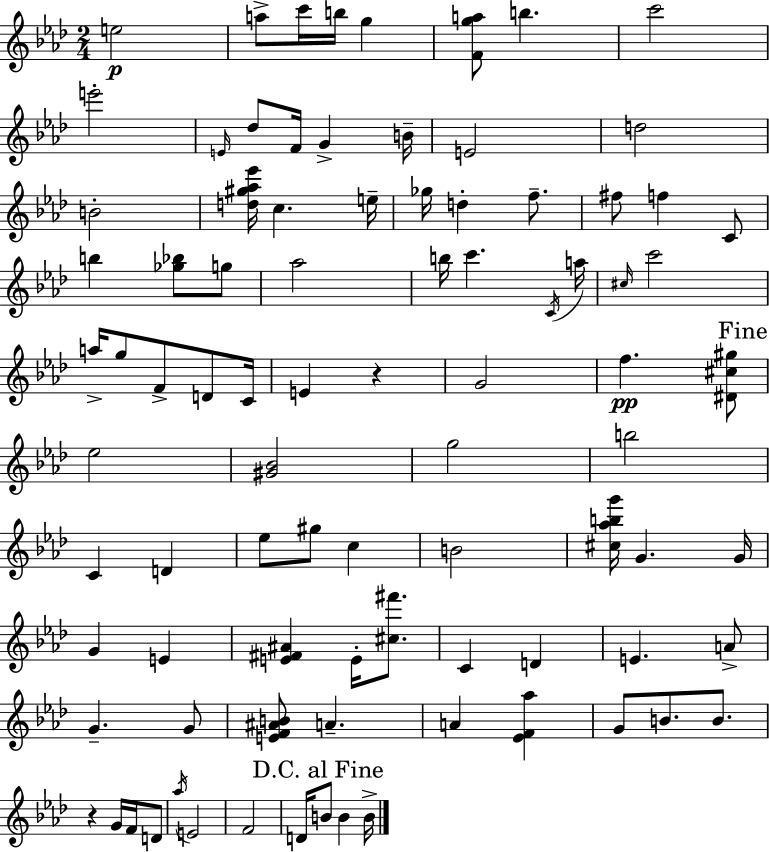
{
  \clef treble
  \numericTimeSignature
  \time 2/4
  \key f \minor
  e''2\p | a''8-> c'''16 b''16 g''4 | <f' g'' a''>8 b''4. | c'''2 | \break e'''2-. | \grace { e'16 } des''8 f'16 g'4-> b'16-- | e'2 | d''2 | \break b'2-. | <d'' gis'' aes'' ees'''>16 c''4. e''16-- | ges''16 d''4-. f''8.-- | fis''8 f''4 c'8 | \break b''4 <ges'' bes''>8 g''8 | aes''2 | b''16 c'''4. \acciaccatura { c'16 } a''16 | \grace { cis''16 } c'''2 | \break a''16-> g''8 f'8-> d'8 c'16 | e'4 r4 | g'2 | f''4.\pp <dis' cis'' gis''>8 | \break \once \override Score.RehearsalMark.break-visibility = #begin-of-line-invisible \once \override Score.RehearsalMark.self-alignment-X = #RIGHT \mark "Fine" ees''2 | <gis' bes'>2 | g''2 | b''2 | \break c'4 d'4 | ees''8 gis''8 c''4 | b'2 | <cis'' aes'' b'' g'''>16 g'4. g'16 | \break g'4 e'4 | <e' fis' ais'>4 e'16-. <cis'' fis'''>8. | c'4 d'4 | e'4. a'8-> | \break g'4.-- g'8 | <e' f' ais' b'>8 a'4.-- | a'4 <ees' f' aes''>4 | g'8 b'8. b'8. | \break r4 g'16 f'16 d'8 | \acciaccatura { aes''16 } e'2 | f'2 | d'16 b'8 b'4 b'16-> | \break \once \override Score.RehearsalMark.break-visibility = #begin-of-line-invisible \once \override Score.RehearsalMark.self-alignment-X = #RIGHT \mark "D.C. al Fine" \bar "|."
}